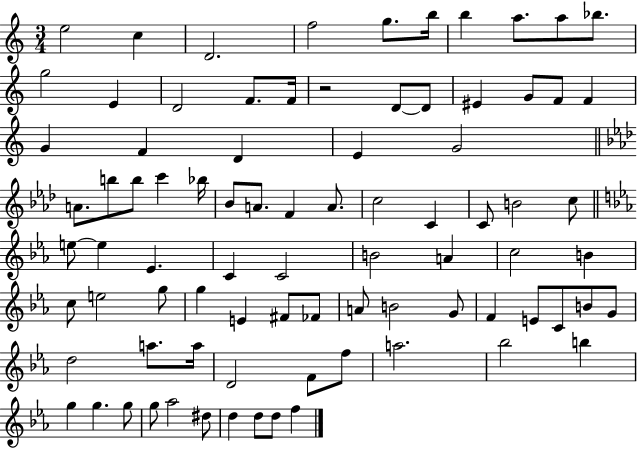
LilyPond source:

{
  \clef treble
  \numericTimeSignature
  \time 3/4
  \key c \major
  e''2 c''4 | d'2. | f''2 g''8. b''16 | b''4 a''8. a''8 bes''8. | \break g''2 e'4 | d'2 f'8. f'16 | r2 d'8~ d'8 | eis'4 g'8 f'8 f'4 | \break g'4 f'4 d'4 | e'4 g'2 | \bar "||" \break \key aes \major a'8. b''8 b''8 c'''4 bes''16 | bes'8 a'8. f'4 a'8. | c''2 c'4 | c'8 b'2 c''8 | \break \bar "||" \break \key c \minor e''8~ e''4 ees'4. | c'4 c'2 | b'2 a'4 | c''2 b'4 | \break c''8 e''2 g''8 | g''4 e'4 fis'8 fes'8 | a'8 b'2 g'8 | f'4 e'8 c'8 b'8 g'8 | \break d''2 a''8. a''16 | d'2 f'8 f''8 | a''2. | bes''2 b''4 | \break g''4 g''4. g''8 | g''8 aes''2 dis''8 | d''4 d''8 d''8 f''4 | \bar "|."
}